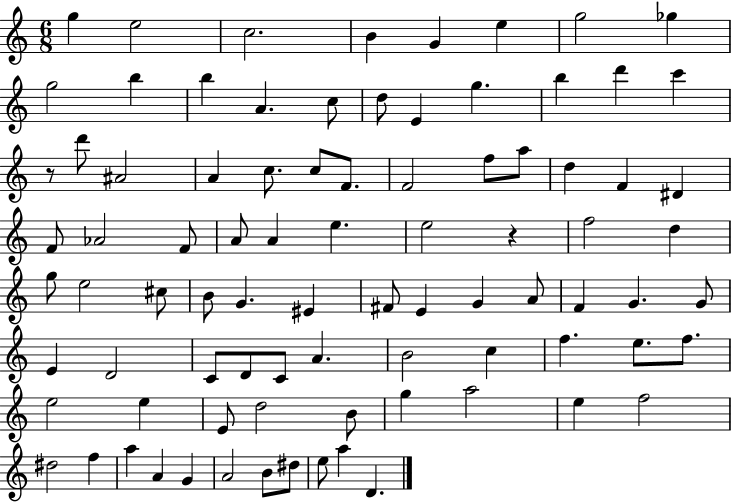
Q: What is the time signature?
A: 6/8